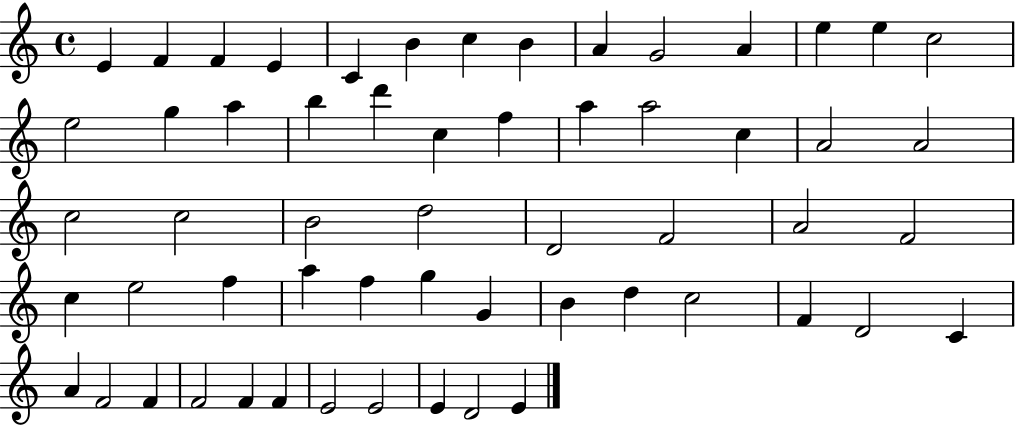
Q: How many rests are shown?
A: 0